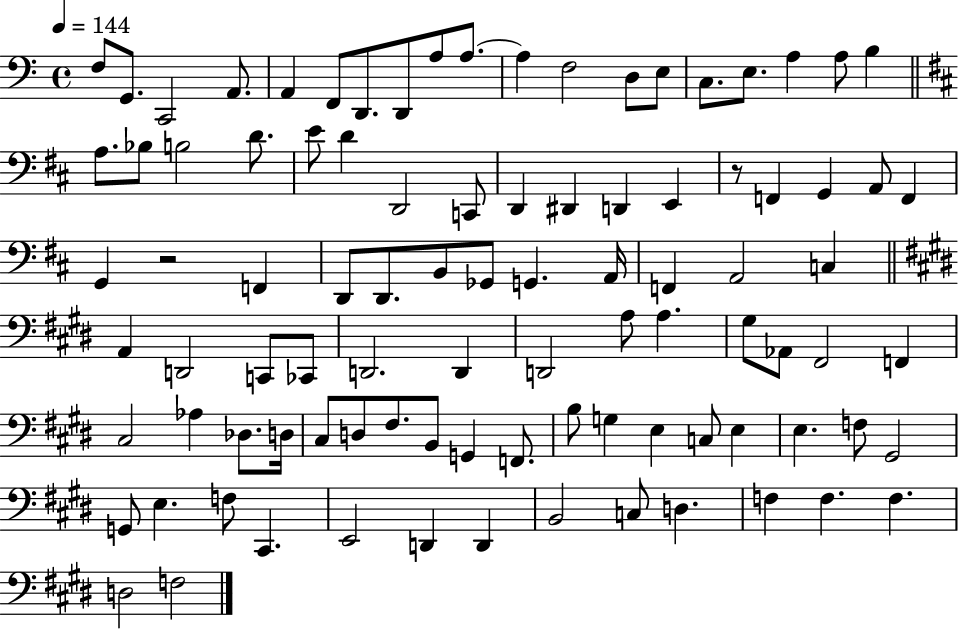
X:1
T:
M:C
L:1/8
Q:1/4=144
K:C clef=bass
F, G,,3/2 C,,4 A,,3/2 | A,,2 F,, D,,3/2 D,, A, A,3/2- | A,2 F,4 D, E, | C,3/2 E,3/2 A,2 A, B,2 ||
K:Bm clef=bass
A,3/2 _B, =B,4 D3/2 | E D2 D,,4 =C,, | D,,2 ^D,,2 =D,,2 E,,2 | z =F,,2 G,,2 A,, =F,,2 |
G,,2 z4 =F,,2 | D,, D,,3/2 B,, _G,, =G,,3 A,,/2 | =F,,2 A,,4 =C,2 ||
K:E clef=bass
A,,2 =D,,4 =C,, _C,, | =D,,6 =D,,2 | =D,,4 A, A,3 | G, _A,, F,,4 =F,,2 |
C,4 _A,2 _D,3/2 =D,/2 | C, =D, F,3/2 B,, =G,,2 =F,,3/2 | B, =G,2 E,2 =C, E,2 | E,3 =F, G,,4 |
=G,, E,3 =F, C,,3 | E,,4 =D,,2 =D,,2 | B,,4 =C, =D,3 | =F,2 =F,3 =F,3 |
=D,4 =F,4 |]